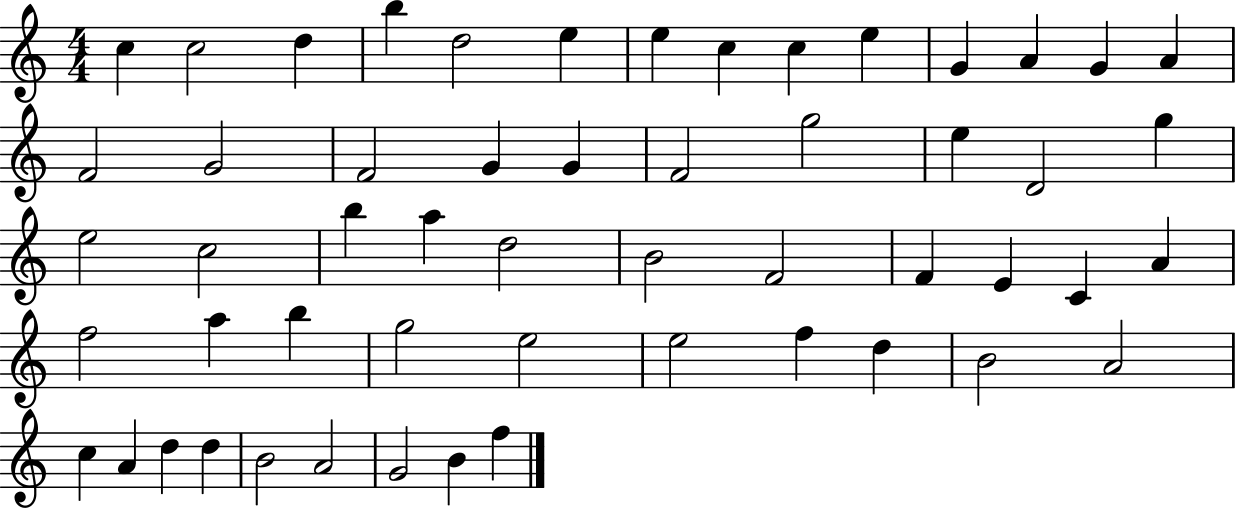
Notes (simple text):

C5/q C5/h D5/q B5/q D5/h E5/q E5/q C5/q C5/q E5/q G4/q A4/q G4/q A4/q F4/h G4/h F4/h G4/q G4/q F4/h G5/h E5/q D4/h G5/q E5/h C5/h B5/q A5/q D5/h B4/h F4/h F4/q E4/q C4/q A4/q F5/h A5/q B5/q G5/h E5/h E5/h F5/q D5/q B4/h A4/h C5/q A4/q D5/q D5/q B4/h A4/h G4/h B4/q F5/q